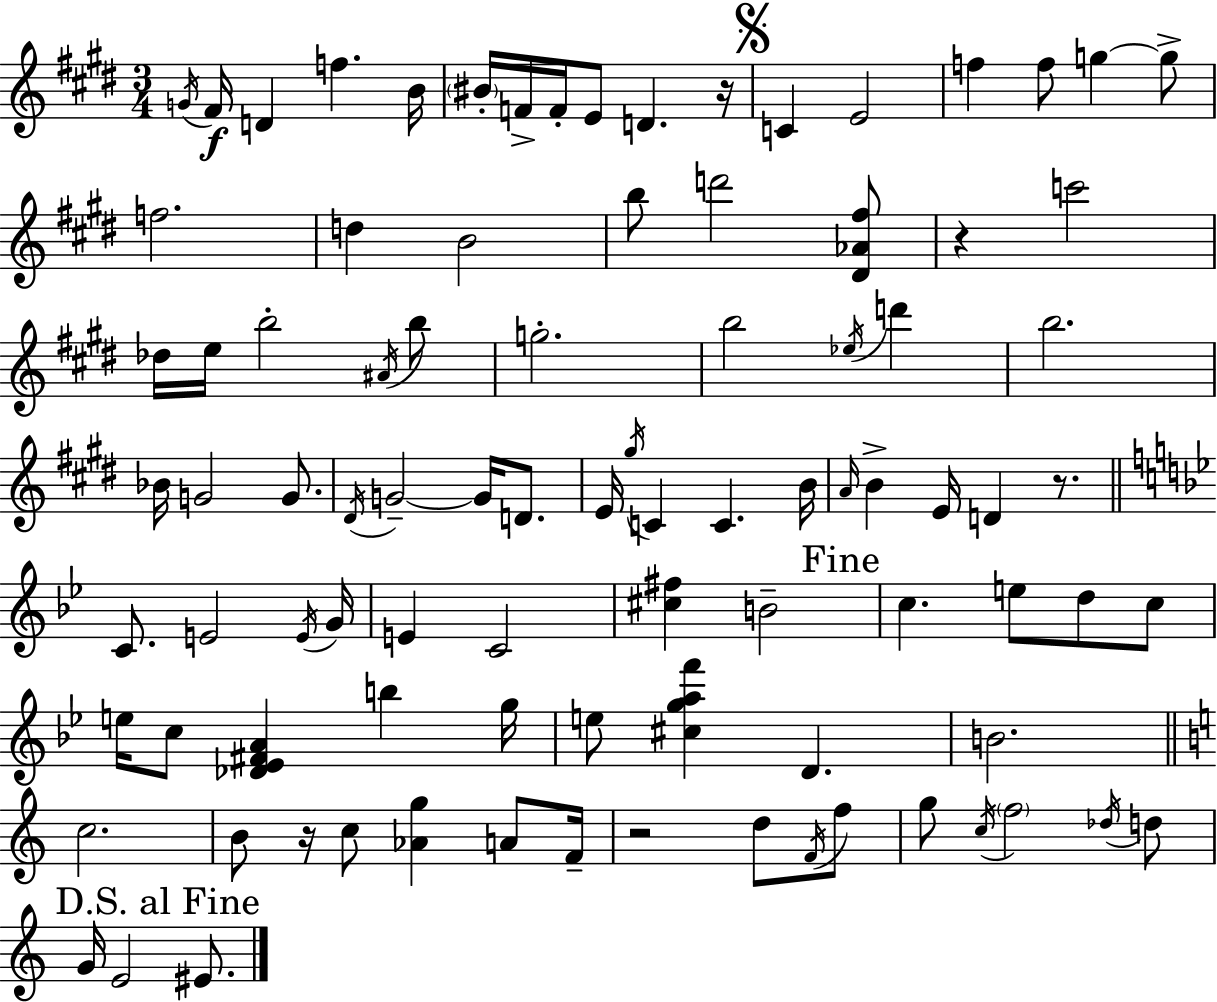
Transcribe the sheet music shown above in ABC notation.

X:1
T:
M:3/4
L:1/8
K:E
{/=G/2} !f!F/2 =D2 =f3 B/2 | .^B/2 !accent!=F/2 .=F/2 E =D3 z/2 !segno!| =C2 E4 | =f2 =f =g2- !accent!=g |
=f6 | =d2 B4 | b =d'4 [^D_Af] | z2 =c'4 |
_d/2 e/2 .b4 {/^A/2} b | .=g6 | b4 {/_e/2} =d'2 | b6 |
_B/2 =G4 =G3/2 | {/D/2} !tenuto!=G4- =G/2 =D3/2 | E/2 {/g/2} =C2 =C3 B/2 | {A/2} !accent!B2 E/2 =D2 z3/2 ||
K:Bb
C3/2 =E4 {/=E/2} G/2 | =E2 C4 | [^c^f]2 !tenuto!=B4 "^Fine"| c3 =e d c |
=e/2 c [_D_E^FA]2 =b2 g/2 | =e [^cgaf']2 D3 | =B6 ||
K:Am
c6 | B z/2 c [_Ag]2 =A !tenuto!F/2 | z4 d {/F/2} f | g {/c/2} f4 {/_d/2} =d |
G/2 E4 ^E3/2 "^D.S. al Fine"|]